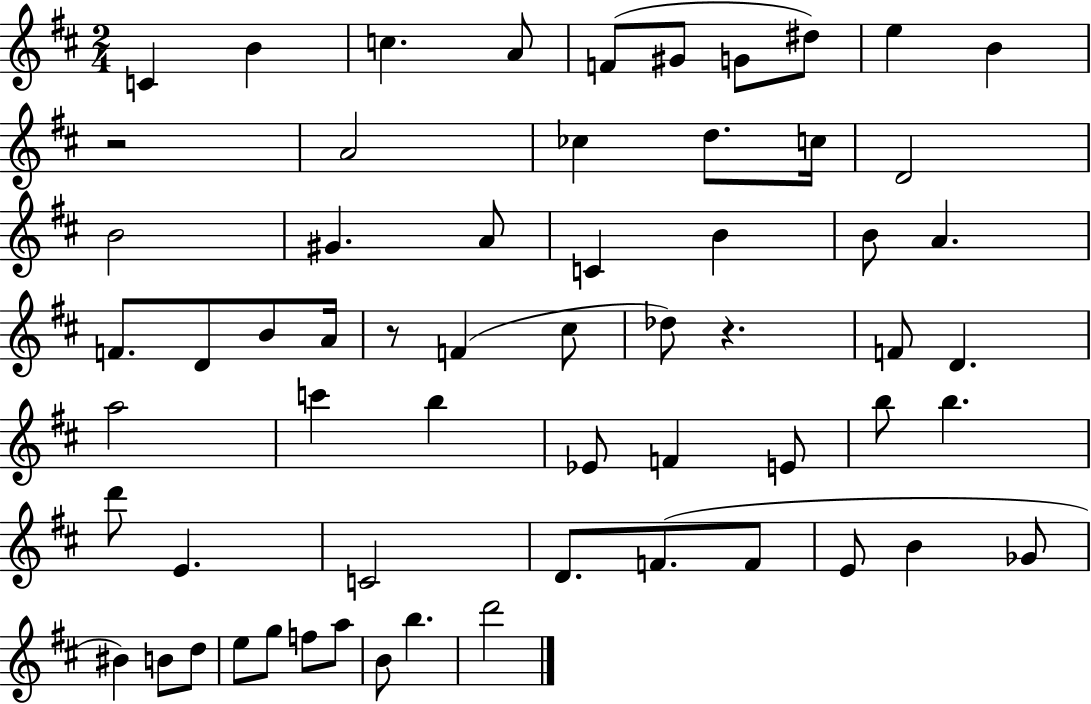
{
  \clef treble
  \numericTimeSignature
  \time 2/4
  \key d \major
  c'4 b'4 | c''4. a'8 | f'8( gis'8 g'8 dis''8) | e''4 b'4 | \break r2 | a'2 | ces''4 d''8. c''16 | d'2 | \break b'2 | gis'4. a'8 | c'4 b'4 | b'8 a'4. | \break f'8. d'8 b'8 a'16 | r8 f'4( cis''8 | des''8) r4. | f'8 d'4. | \break a''2 | c'''4 b''4 | ees'8 f'4 e'8 | b''8 b''4. | \break d'''8 e'4. | c'2 | d'8. f'8.( f'8 | e'8 b'4 ges'8 | \break bis'4) b'8 d''8 | e''8 g''8 f''8 a''8 | b'8 b''4. | d'''2 | \break \bar "|."
}